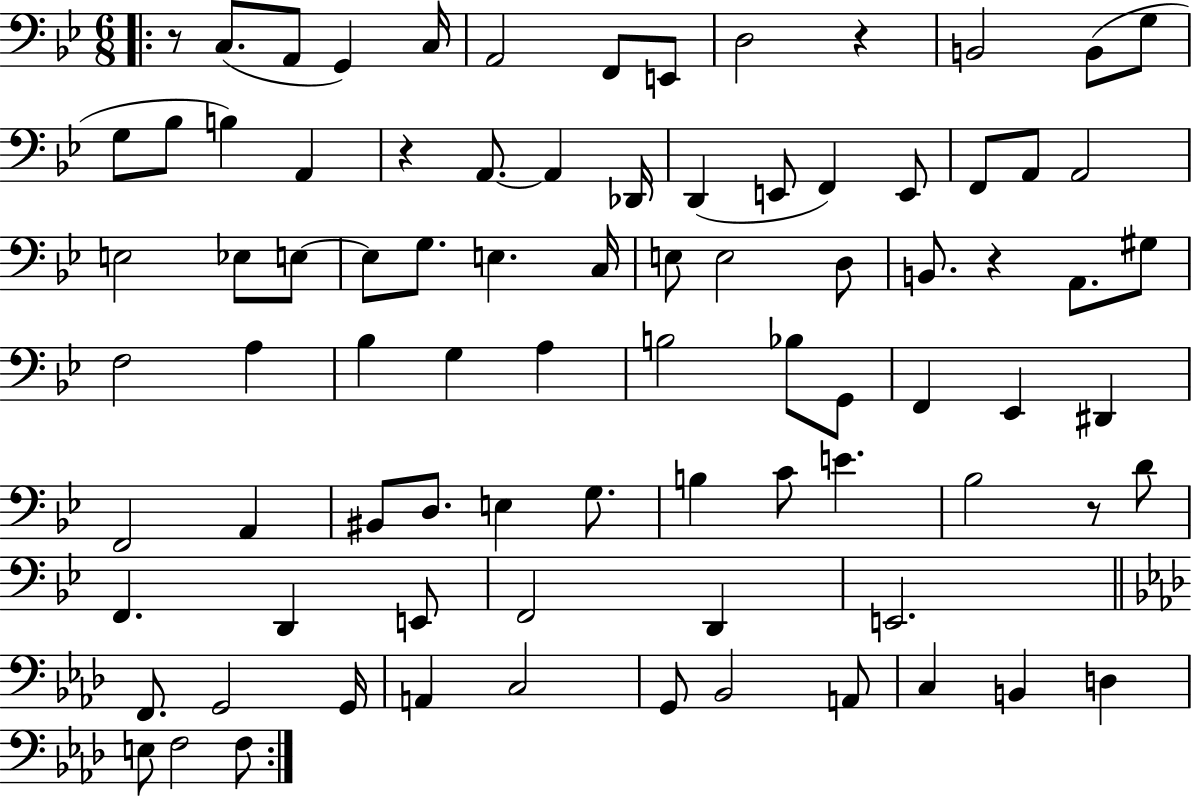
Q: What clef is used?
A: bass